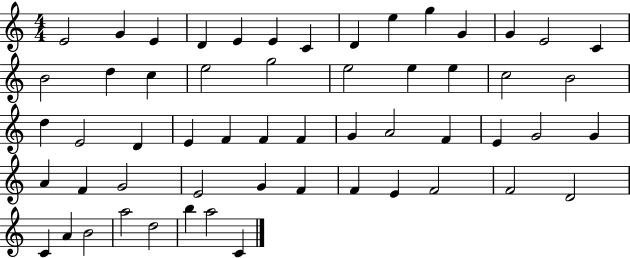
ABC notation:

X:1
T:
M:4/4
L:1/8
K:C
E4 G2 E2 | D2 E2 E2 C2 | D2 e2 g2 G2 | G2 E4 C2 |
B4 d2 c2 | e4 g4 | e4 e2 e2 | c4 B4 |
d2 E4 D2 | E2 F2 F2 F2 | G2 A4 F2 | E2 G4 G2 |
A2 F2 G4 | E4 G2 F2 | F2 E2 F4 | F4 D4 |
C2 A2 B4 | a4 d4 | b2 a4 C2 |]